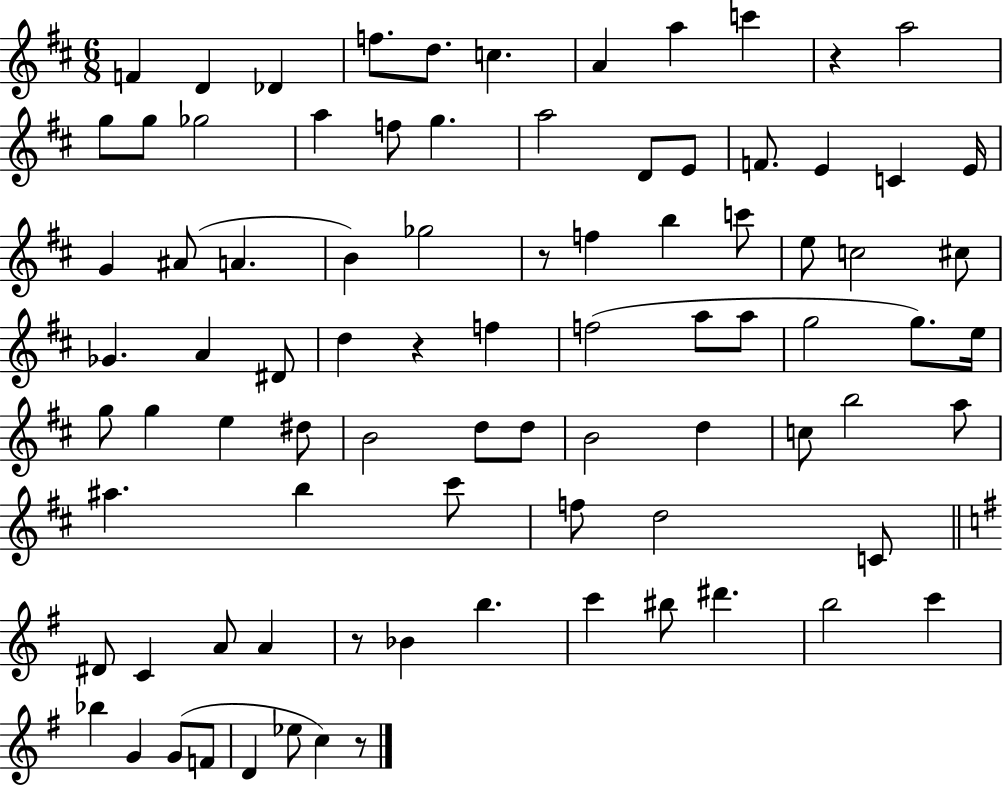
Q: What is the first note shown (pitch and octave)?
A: F4